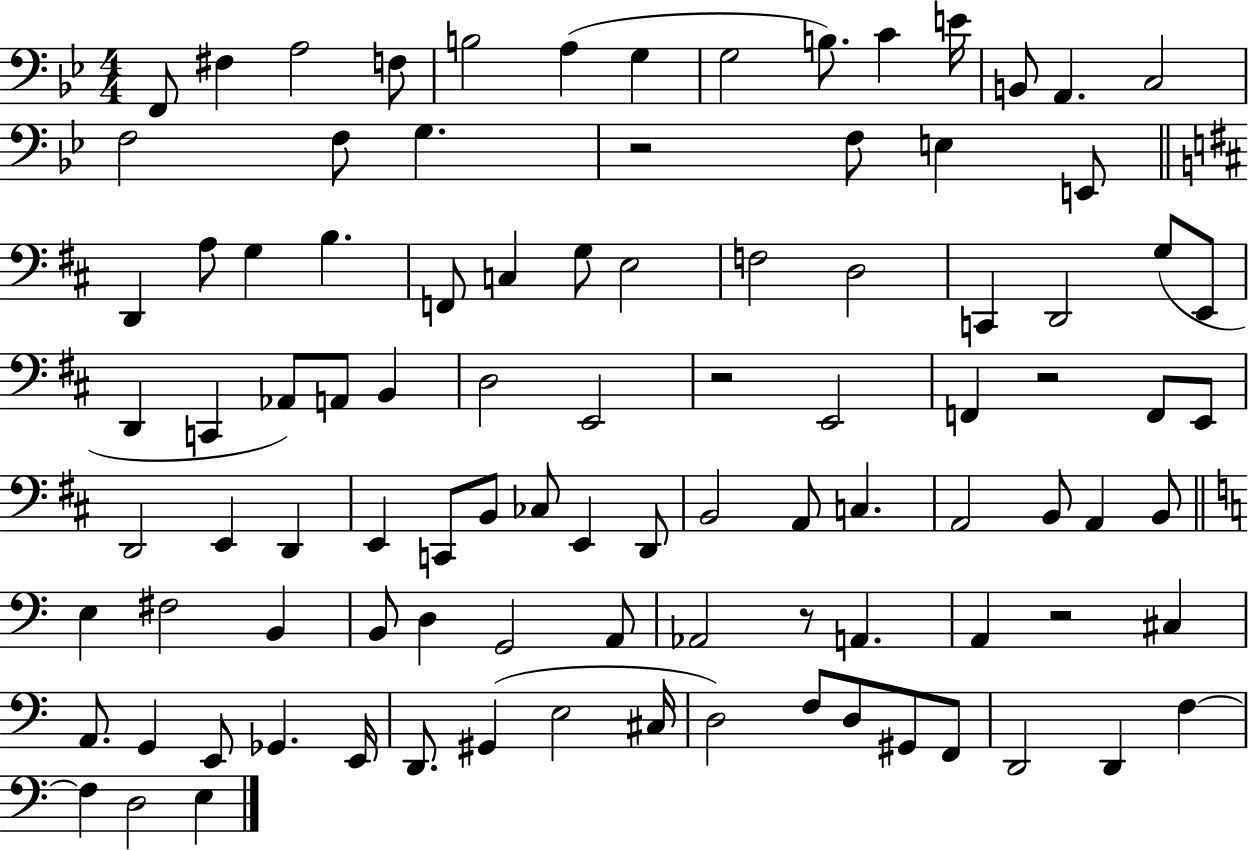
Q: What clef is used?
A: bass